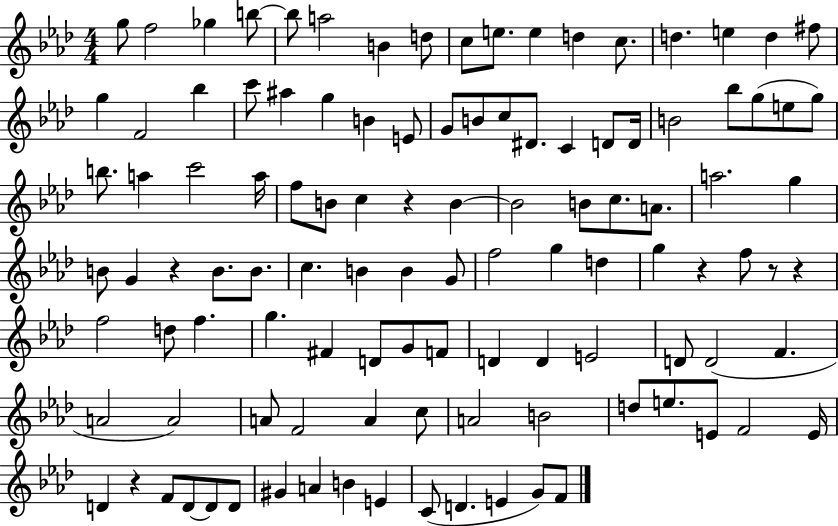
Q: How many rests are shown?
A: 6